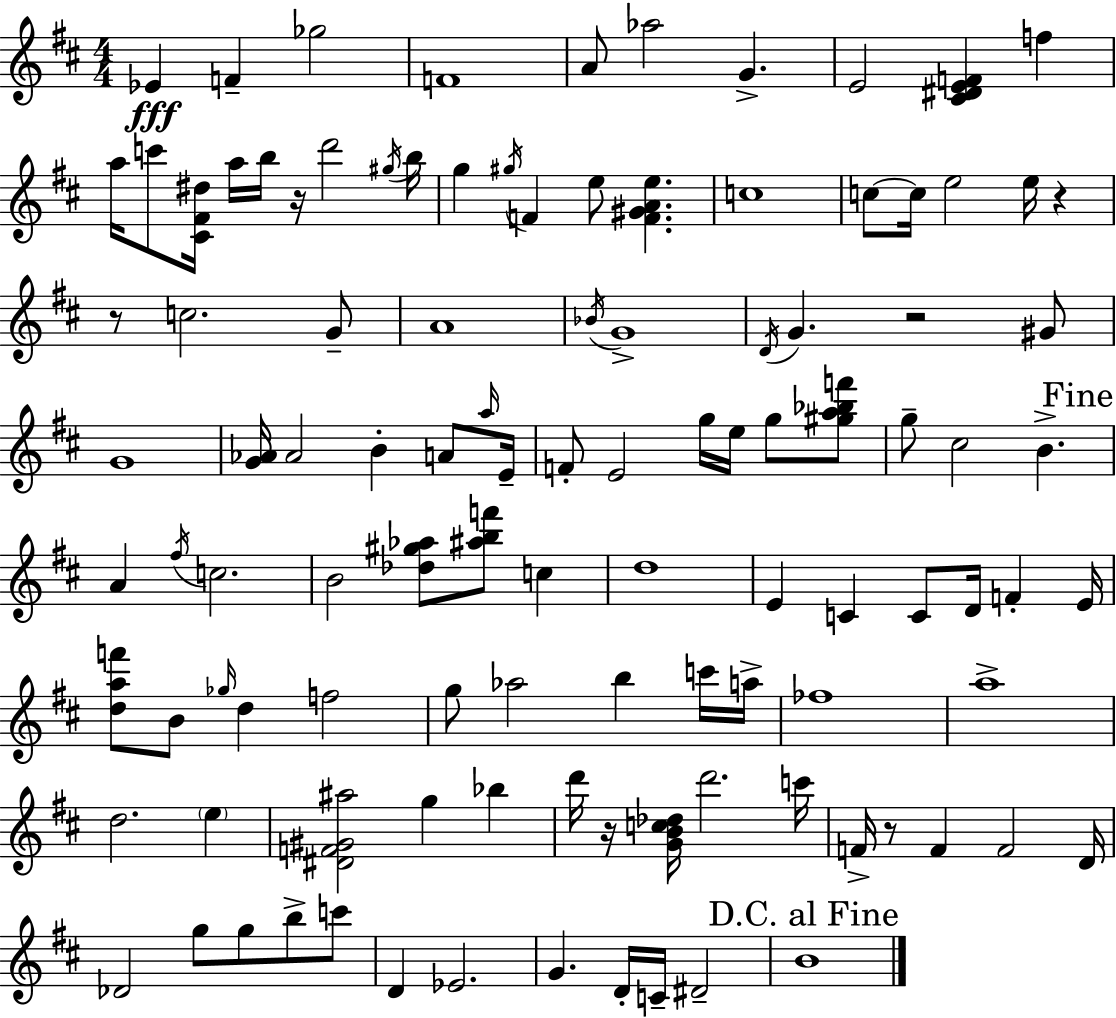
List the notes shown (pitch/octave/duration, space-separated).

Eb4/q F4/q Gb5/h F4/w A4/e Ab5/h G4/q. E4/h [C#4,D#4,E4,F4]/q F5/q A5/s C6/e [C#4,F#4,D#5]/s A5/s B5/s R/s D6/h {G#5/s} B5/s G5/q {G#5/s} F4/q E5/e [F4,G#4,A4,E5]/q. C5/w C5/e C5/s E5/h E5/s R/q R/e C5/h. G4/e A4/w {Bb4/s} G4/w {D4/s} G4/q. R/h G#4/e G4/w [G4,Ab4]/s Ab4/h B4/q A4/e {A5/s} E4/s F4/e E4/h G5/s E5/s G5/e [G#5,A5,Bb5,F6]/e G5/e C#5/h B4/q. A4/q {F#5/s} C5/h. B4/h [Db5,G#5,Ab5]/e [A#5,B5,F6]/e C5/q D5/w E4/q C4/q C4/e D4/s F4/q E4/s [D5,A5,F6]/e B4/e {Gb5/s} D5/q F5/h G5/e Ab5/h B5/q C6/s A5/s Fb5/w A5/w D5/h. E5/q [D#4,F4,G#4,A#5]/h G5/q Bb5/q D6/s R/s [G4,B4,C5,Db5]/s D6/h. C6/s F4/s R/e F4/q F4/h D4/s Db4/h G5/e G5/e B5/e C6/e D4/q Eb4/h. G4/q. D4/s C4/s D#4/h B4/w